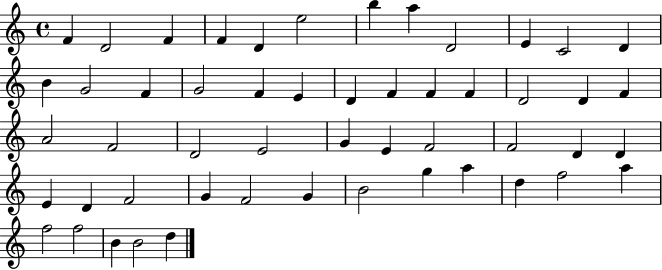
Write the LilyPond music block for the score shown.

{
  \clef treble
  \time 4/4
  \defaultTimeSignature
  \key c \major
  f'4 d'2 f'4 | f'4 d'4 e''2 | b''4 a''4 d'2 | e'4 c'2 d'4 | \break b'4 g'2 f'4 | g'2 f'4 e'4 | d'4 f'4 f'4 f'4 | d'2 d'4 f'4 | \break a'2 f'2 | d'2 e'2 | g'4 e'4 f'2 | f'2 d'4 d'4 | \break e'4 d'4 f'2 | g'4 f'2 g'4 | b'2 g''4 a''4 | d''4 f''2 a''4 | \break f''2 f''2 | b'4 b'2 d''4 | \bar "|."
}